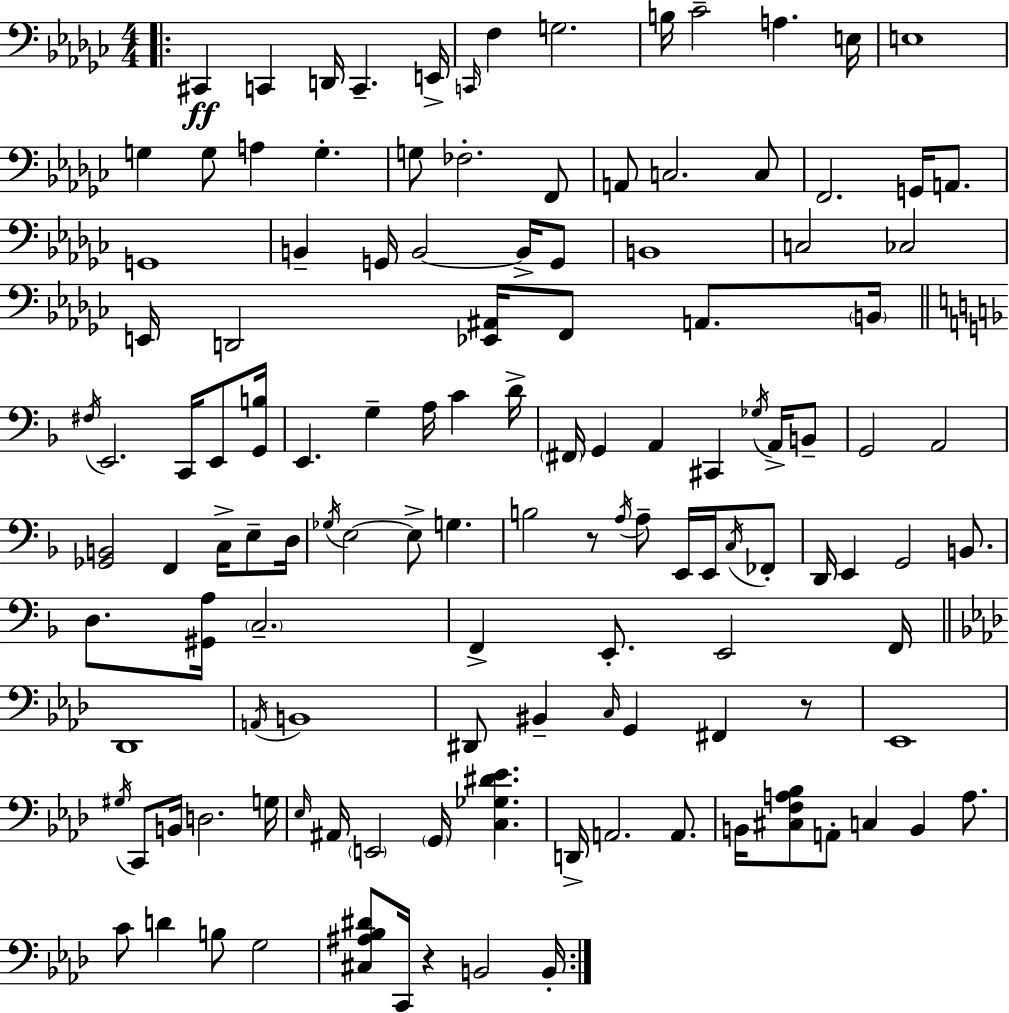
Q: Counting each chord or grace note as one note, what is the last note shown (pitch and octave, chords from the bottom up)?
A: B2